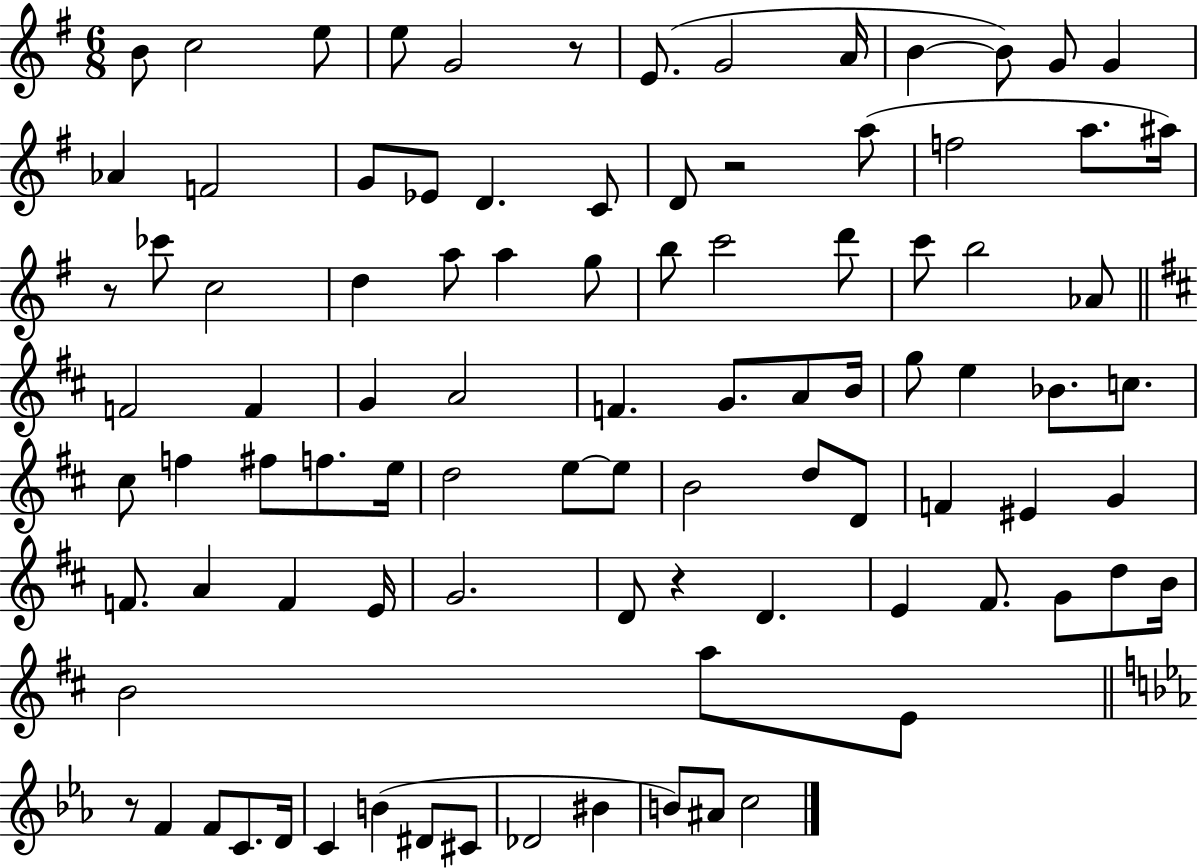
X:1
T:
M:6/8
L:1/8
K:G
B c4 e | e G4 z | (E3/2 G4 A/2 | B2- B) G G2 |
_A2 =F4 | G _E D3 C | D z4 (a | =f4 a3/2 ^a/2) |
z _c' =c4 | d2 a a2 g | b c'4 d' | c' b4 _A ||
K:D
=F4 =F2 | G2 A4 | =F3 G3/2 A B/2 | g e2 _B3/2 =c3/2 |
c =f2 ^f =f3/2 e/2 | d4 e- e | B4 d D | =F2 ^E2 G2 |
=F3/2 A2 =F2 E/2 | G6 | D z2 D3 | E2 F3/2 G d B/2 |
B4 a E ||
K:Eb
z F2 F C3/2 D/2 | C2 (=B2 ^D ^C | _D4 ^B2 | =B) ^A c4 |]